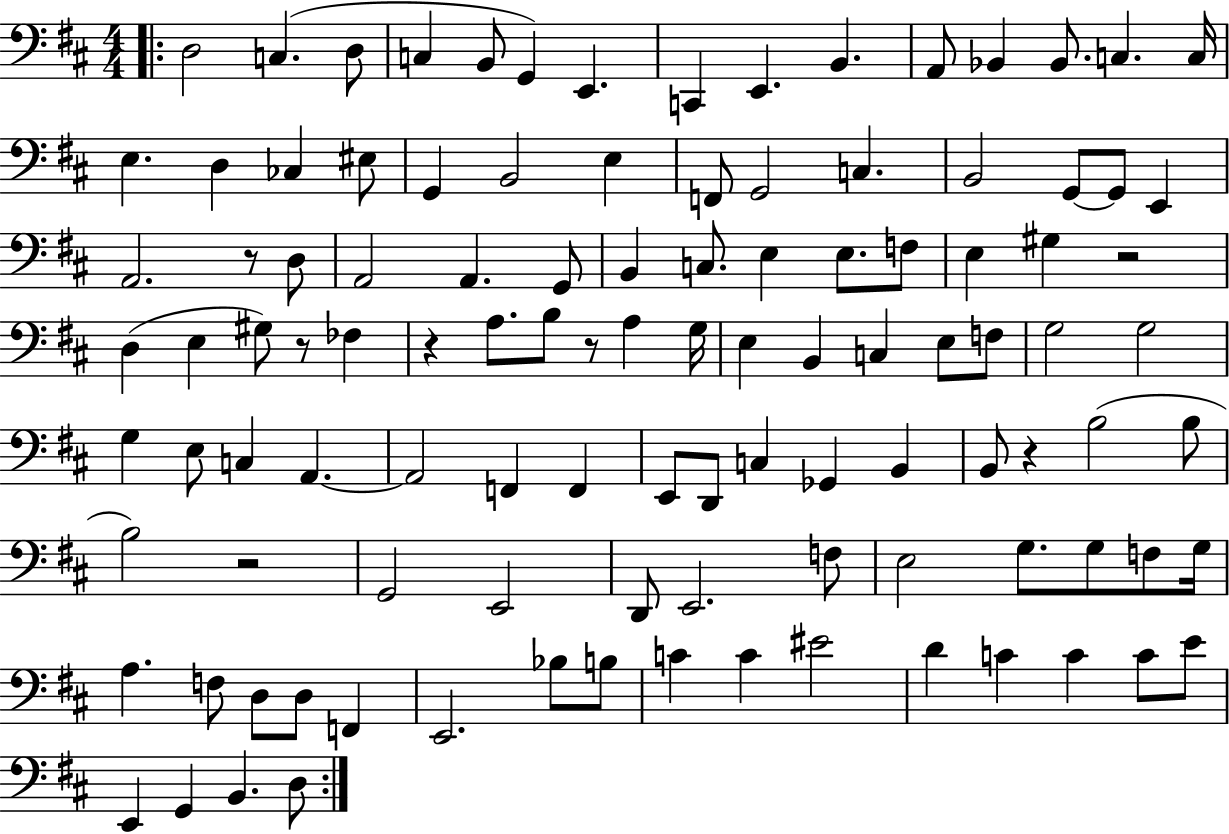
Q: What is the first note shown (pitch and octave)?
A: D3